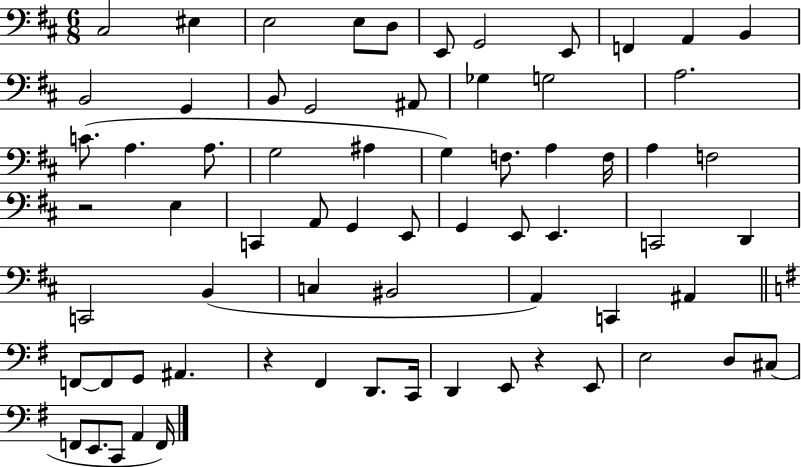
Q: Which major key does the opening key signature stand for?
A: D major